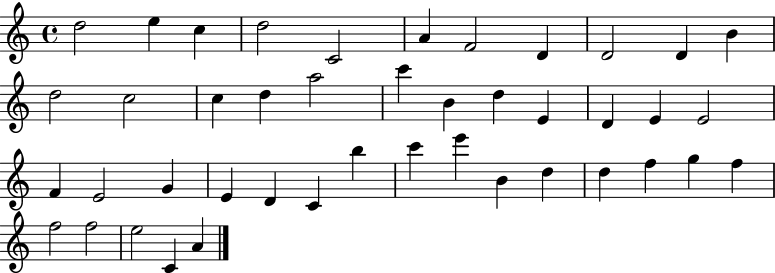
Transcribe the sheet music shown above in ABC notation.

X:1
T:
M:C
L:1/8
K:C
d4 e2 c2 | d4 C4 | A2 F4 D2 | D4 D2 B2 |
d4 c4 | c2 d2 a4 | c'2 B2 d2 E2 | D2 E2 E4 |
F2 E4 G2 | E2 D2 C2 b2 | c'2 e'2 B2 d2 | d2 f2 g2 f2 |
f4 f4 | e4 C2 A2 |]